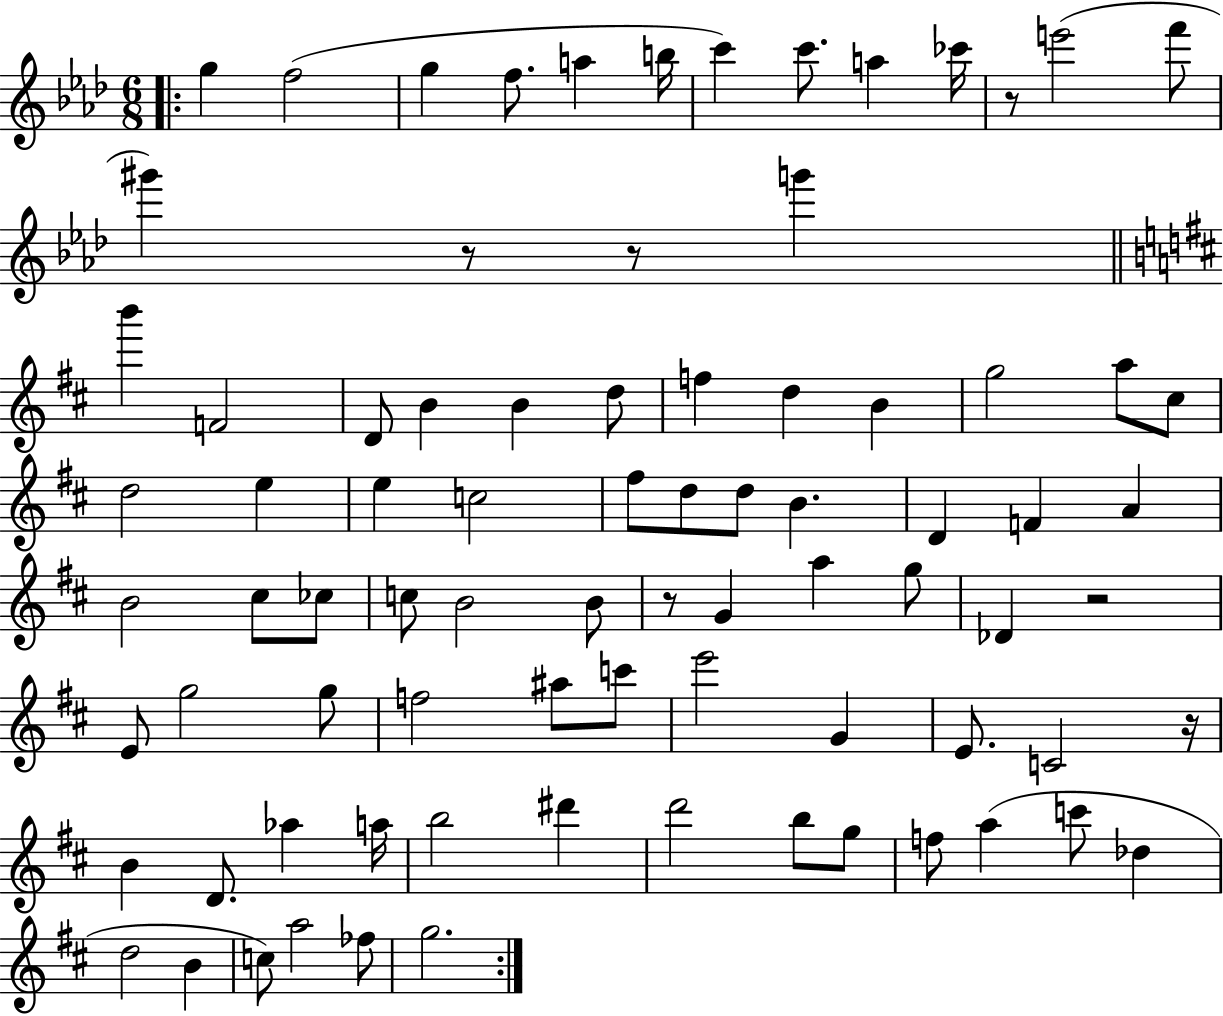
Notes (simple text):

G5/q F5/h G5/q F5/e. A5/q B5/s C6/q C6/e. A5/q Cb6/s R/e E6/h F6/e G#6/q R/e R/e G6/q B6/q F4/h D4/e B4/q B4/q D5/e F5/q D5/q B4/q G5/h A5/e C#5/e D5/h E5/q E5/q C5/h F#5/e D5/e D5/e B4/q. D4/q F4/q A4/q B4/h C#5/e Cb5/e C5/e B4/h B4/e R/e G4/q A5/q G5/e Db4/q R/h E4/e G5/h G5/e F5/h A#5/e C6/e E6/h G4/q E4/e. C4/h R/s B4/q D4/e. Ab5/q A5/s B5/h D#6/q D6/h B5/e G5/e F5/e A5/q C6/e Db5/q D5/h B4/q C5/e A5/h Fb5/e G5/h.